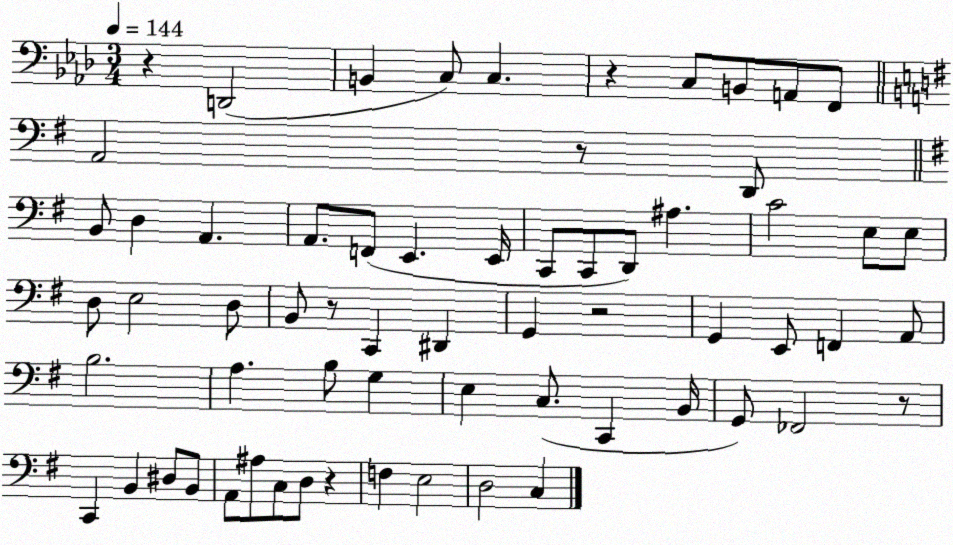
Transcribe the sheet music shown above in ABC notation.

X:1
T:
M:3/4
L:1/8
Q:1/4=144
K:Ab clef=bass
z2 (=D,,4 | =B,,2 C,) C,3 | z2 C, =B,, =A,, F,, ||
K:Em clef=bass
A,,4 z D,, ||
K:G clef=bass
B,, D,2 A,,3 | A,,3/2 (=F,, E,,3 E,,/2 | C,, C,, D,,) ^A,3 | C4 E, E, |
D, E,4 D, | B,, z C,,2 ^D,,2 | G,,2 z4 | G,,2 E,, =F,,2 A,, |
B,6 | A,3 B, G,2 | E,2 (C,3/2 C,,2 B,,/2 | G,,) _F,,4 z |
C,,2 B,,2 ^D, B,, | A,, ^A, C, D, z2 | =F,2 E,4 | D,4 C,2 |]